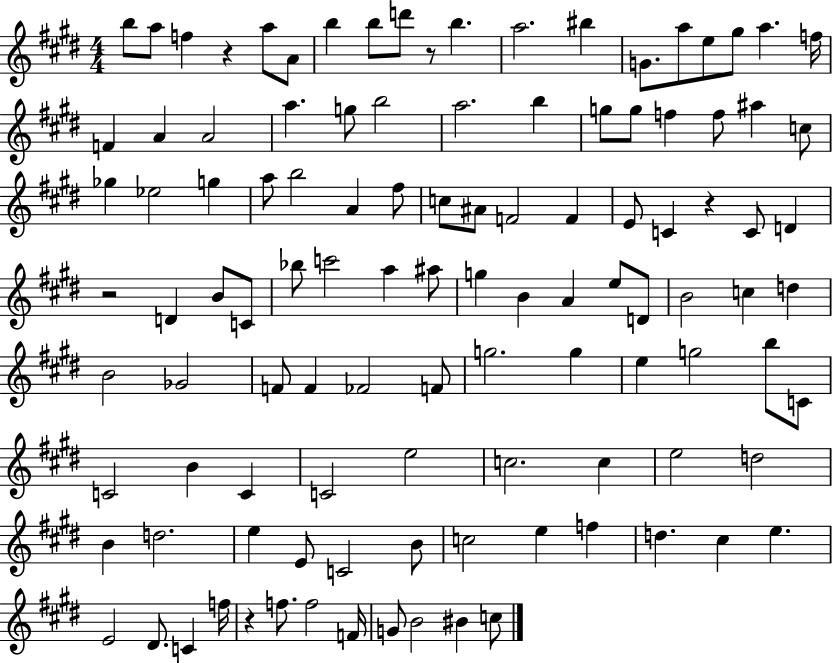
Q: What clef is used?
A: treble